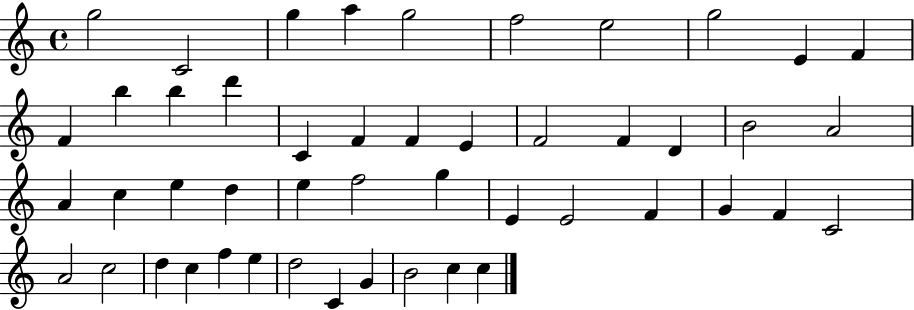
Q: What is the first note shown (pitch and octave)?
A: G5